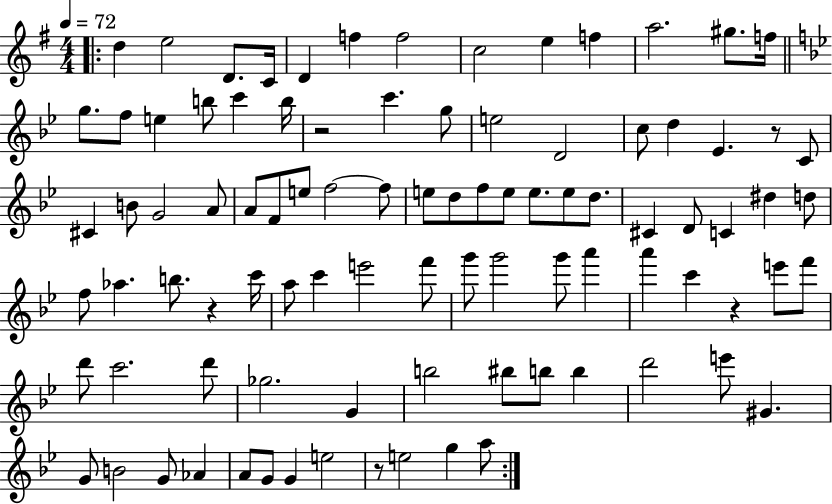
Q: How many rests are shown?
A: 5